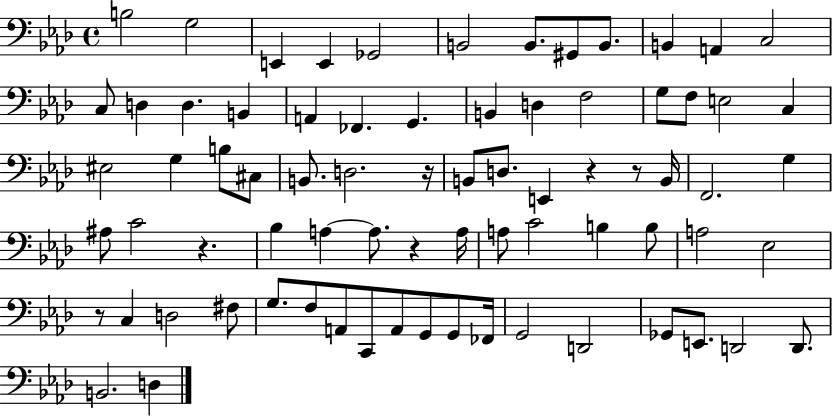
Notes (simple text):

B3/h G3/h E2/q E2/q Gb2/h B2/h B2/e. G#2/e B2/e. B2/q A2/q C3/h C3/e D3/q D3/q. B2/q A2/q Fb2/q. G2/q. B2/q D3/q F3/h G3/e F3/e E3/h C3/q E#3/h G3/q B3/e C#3/e B2/e. D3/h. R/s B2/e D3/e. E2/q R/q R/e B2/s F2/h. G3/q A#3/e C4/h R/q. Bb3/q A3/q A3/e. R/q A3/s A3/e C4/h B3/q B3/e A3/h Eb3/h R/e C3/q D3/h F#3/e G3/e. F3/e A2/e C2/e A2/e G2/e G2/e Fb2/s G2/h D2/h Gb2/e E2/e. D2/h D2/e. B2/h. D3/q